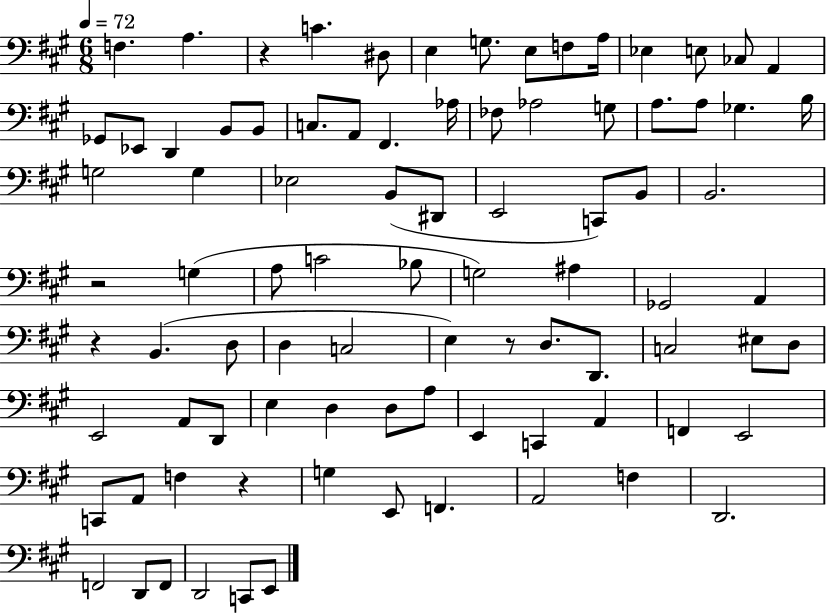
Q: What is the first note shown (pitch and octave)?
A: F3